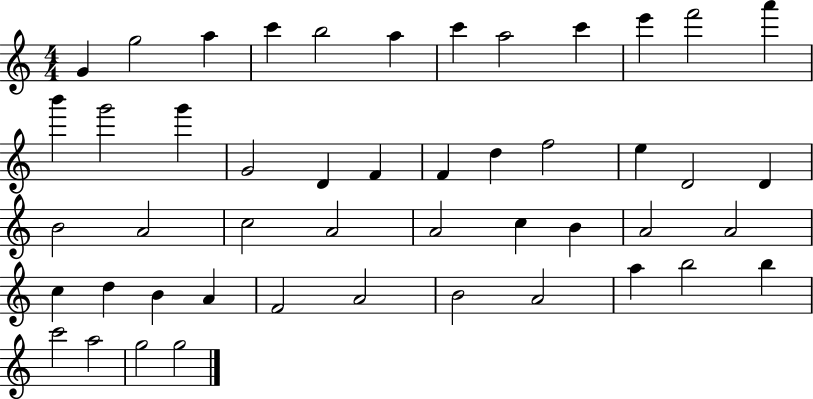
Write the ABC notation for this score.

X:1
T:
M:4/4
L:1/8
K:C
G2 g4 a2 | c'2 b4 a2 | c'2 a4 c'2 | e'2 f'4 a'2 |
b'2 g'4 g'2 | G4 D2 F2 | F2 d2 f4 | e2 D4 D2 |
B4 A4 | c4 A4 | A4 c2 B2 | A4 A4 |
c2 d2 B2 A2 | F4 A4 | B4 A4 | a2 b4 b2 |
c'4 a4 | g4 g4 |]